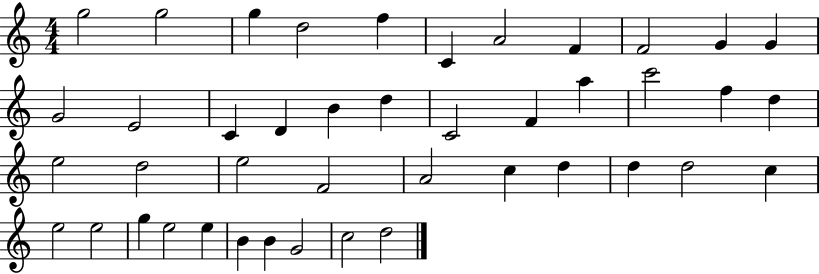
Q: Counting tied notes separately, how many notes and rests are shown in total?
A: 43